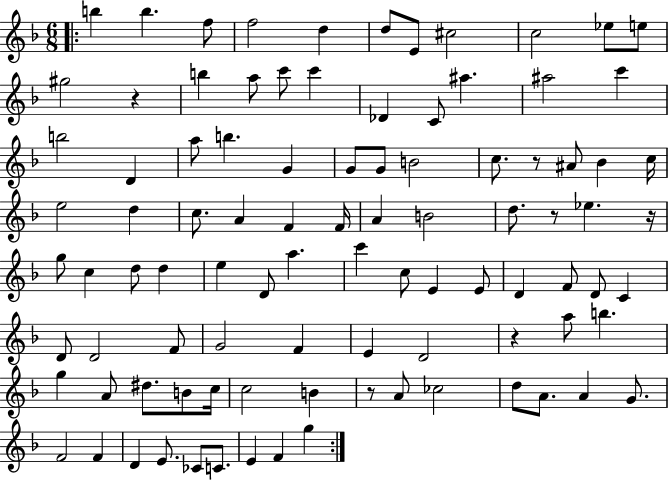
{
  \clef treble
  \numericTimeSignature
  \time 6/8
  \key f \major
  \repeat volta 2 { \bar ".|:" b''4 b''4. f''8 | f''2 d''4 | d''8 e'8 cis''2 | c''2 ees''8 e''8 | \break gis''2 r4 | b''4 a''8 c'''8 c'''4 | des'4 c'8 ais''4. | ais''2 c'''4 | \break b''2 d'4 | a''8 b''4. g'4 | g'8 g'8 b'2 | c''8. r8 ais'8 bes'4 c''16 | \break e''2 d''4 | c''8. a'4 f'4 f'16 | a'4 b'2 | d''8. r8 ees''4. r16 | \break g''8 c''4 d''8 d''4 | e''4 d'8 a''4. | c'''4 c''8 e'4 e'8 | d'4 f'8 d'8 c'4 | \break d'8 d'2 f'8 | g'2 f'4 | e'4 d'2 | r4 a''8 b''4. | \break g''4 a'8 dis''8. b'8 c''16 | c''2 b'4 | r8 a'8 ces''2 | d''8 a'8. a'4 g'8. | \break f'2 f'4 | d'4 e'8. ces'8 c'8. | e'4 f'4 g''4 | }
}